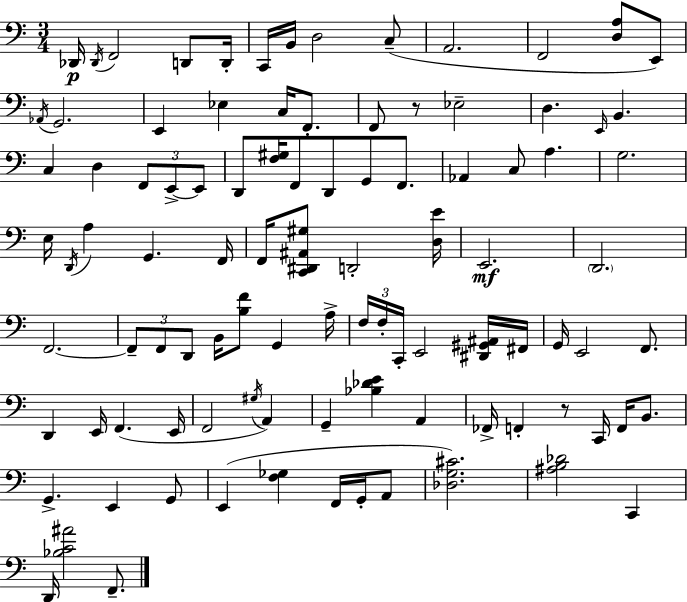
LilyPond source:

{
  \clef bass
  \numericTimeSignature
  \time 3/4
  \key c \major
  des,16\p \acciaccatura { des,16 } f,2 d,8 d,16-. | c,16 b,16 d2 c8--( | a,2. | f,2 <d a>8 e,8) | \break \acciaccatura { aes,16 } g,2. | e,4 ees4 c16 f,8.-. | f,8 r8 ees2-- | d4. \grace { e,16 } b,4. | \break c4 d4 \tuplet 3/2 { f,8 e,8->~ e,8 } | d,8 <f gis>16 f,8 d,8 g,8 f,8. | aes,4 c8 a4. | g2. | \break e16 \acciaccatura { d,16 } a4 g,4. f,16 | f,16 <c, dis, ais, gis>8 d,2-. <d e'>16 | e,2.\mf | \parenthesize d,2. | \break f,2.~ | \tuplet 3/2 { f,8-- f,8 d,8 } b,16 <b f'>8 g,4 a16-> | \tuplet 3/2 { f16 f16-. c,16-. } e,2 <dis, gis, ais,>16 fis,16 | g,16 e,2 f,8. | \break d,4 e,16 f,4.( e,16 | f,2 \acciaccatura { gis16 }) a,4 | g,4-- <bes des' e'>4 a,4 | fes,16-> f,4-. r8 c,16 f,16 b,8. | \break g,4.-> e,4 g,8 | e,4( <f ges>4 f,16 g,16-. a,8 | <des g cis'>2.) | <ais b des'>2 c,4 | \break d,16 <bes c' ais'>2 f,8.-- | \bar "|."
}